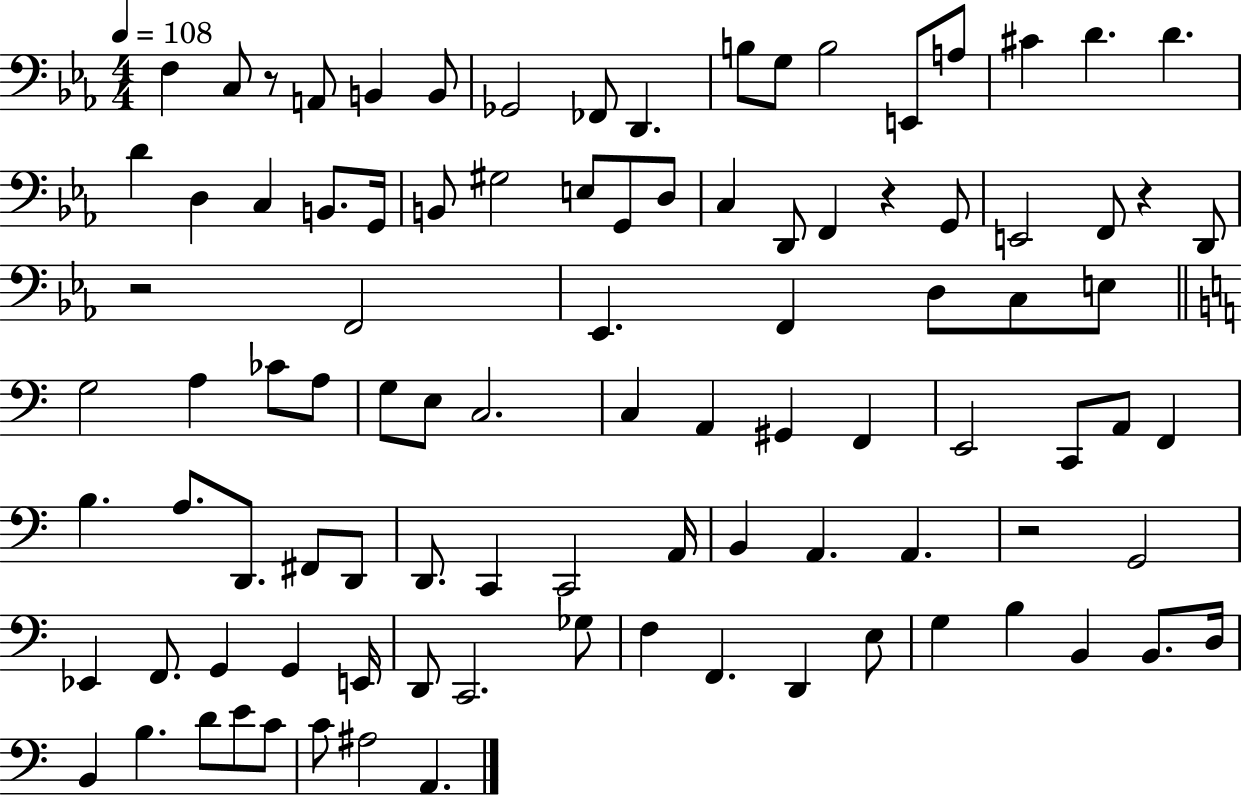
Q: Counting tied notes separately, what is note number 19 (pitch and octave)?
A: C3